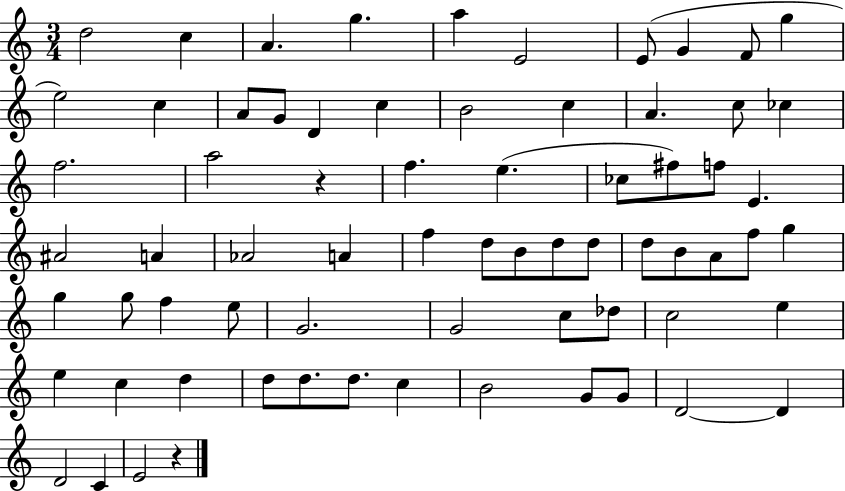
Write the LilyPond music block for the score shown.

{
  \clef treble
  \numericTimeSignature
  \time 3/4
  \key c \major
  d''2 c''4 | a'4. g''4. | a''4 e'2 | e'8( g'4 f'8 g''4 | \break e''2) c''4 | a'8 g'8 d'4 c''4 | b'2 c''4 | a'4. c''8 ces''4 | \break f''2. | a''2 r4 | f''4. e''4.( | ces''8 fis''8) f''8 e'4. | \break ais'2 a'4 | aes'2 a'4 | f''4 d''8 b'8 d''8 d''8 | d''8 b'8 a'8 f''8 g''4 | \break g''4 g''8 f''4 e''8 | g'2. | g'2 c''8 des''8 | c''2 e''4 | \break e''4 c''4 d''4 | d''8 d''8. d''8. c''4 | b'2 g'8 g'8 | d'2~ d'4 | \break d'2 c'4 | e'2 r4 | \bar "|."
}